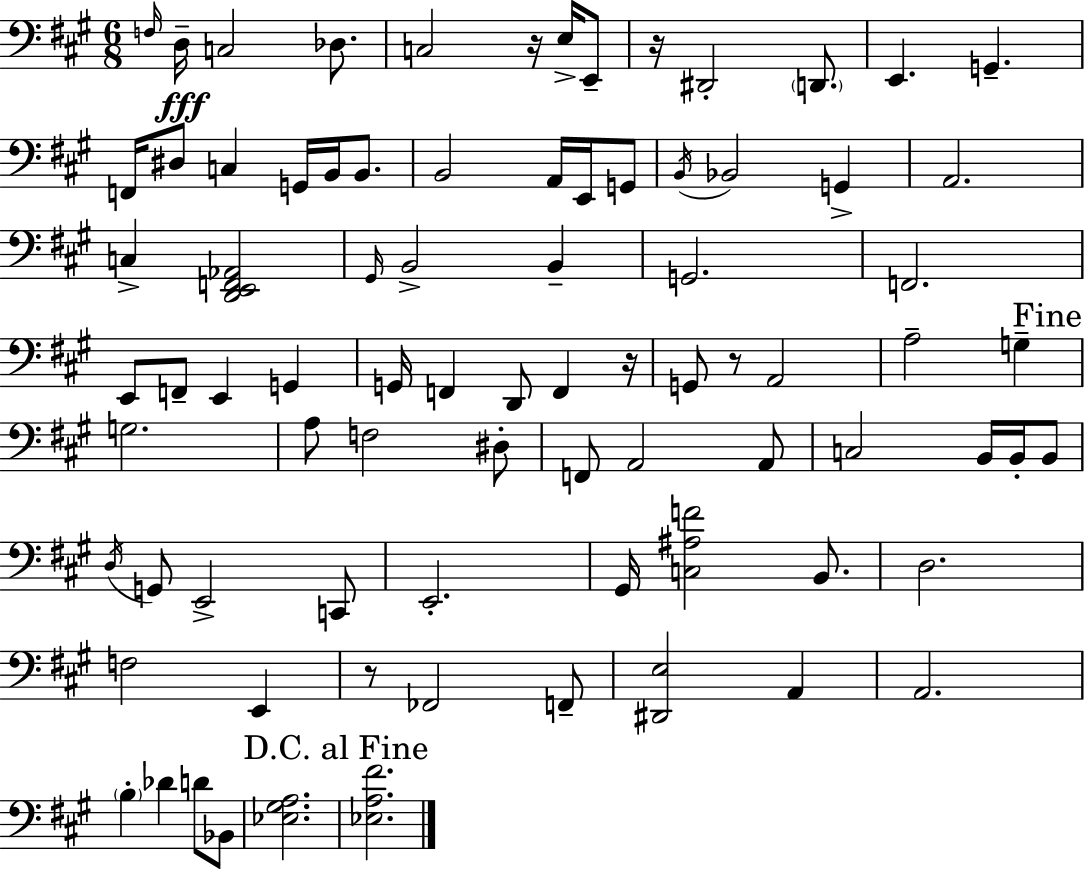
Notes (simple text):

{F3/s} D3/s C3/h Db3/e. C3/h R/s E3/s E2/e R/s D#2/h D2/e. E2/q. G2/q. F2/s D#3/e C3/q G2/s B2/s B2/e. B2/h A2/s E2/s G2/e {B2/s} Bb2/h G2/q A2/h. C3/q [D2,E2,F2,Ab2]/h {G#2/s} B2/h B2/q G2/h. F2/h. E2/e F2/e E2/q G2/q G2/s F2/q D2/e F2/q R/s G2/e R/e A2/h A3/h G3/q G3/h. A3/e F3/h D#3/e F2/e A2/h A2/e C3/h B2/s B2/s B2/e {D3/s} G2/e E2/h C2/e E2/h. G#2/s [C3,A#3,F4]/h B2/e. D3/h. F3/h E2/q R/e Fb2/h F2/e [D#2,E3]/h A2/q A2/h. B3/q Db4/q D4/e Bb2/e [Eb3,G#3,A3]/h. [Eb3,A3,F#4]/h.